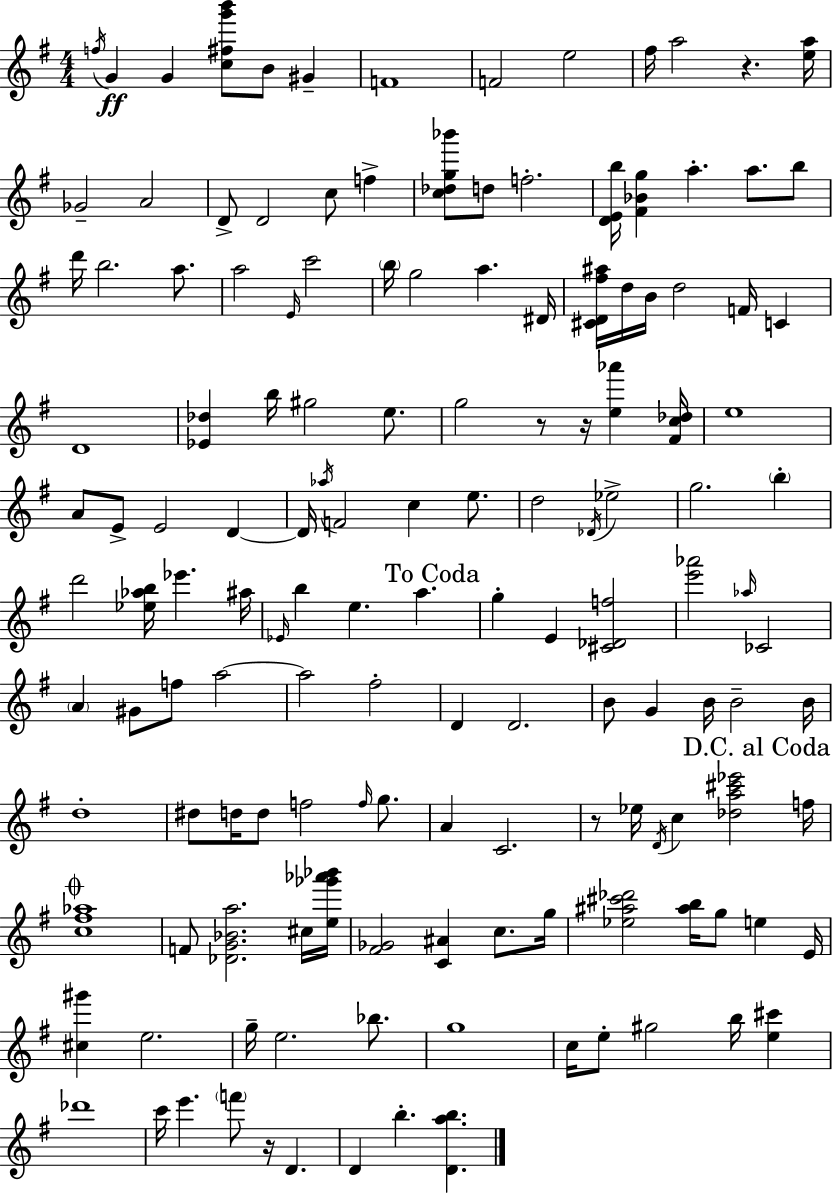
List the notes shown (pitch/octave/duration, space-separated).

{F5/s} G4/q G4/q [C5,F#5,G6,B6]/e B4/e G#4/q F4/w F4/h E5/h F#5/s A5/h R/q. [E5,A5]/s Gb4/h A4/h D4/e D4/h C5/e F5/q [C5,Db5,G5,Bb6]/e D5/e F5/h. [D4,E4,B5]/s [F#4,Bb4,G5]/q A5/q. A5/e. B5/e D6/s B5/h. A5/e. A5/h {E4/s} C6/h B5/s G5/h A5/q. D#4/s [C#4,D4,F#5,A#5]/s D5/s B4/s D5/h F4/s C4/q D4/w [Eb4,Db5]/q B5/s G#5/h E5/e. G5/h R/e R/s [E5,Ab6]/q [F#4,C5,Db5]/s E5/w A4/e E4/e E4/h D4/q D4/s {Ab5/s} F4/h C5/q E5/e. D5/h {Db4/s} Eb5/h G5/h. B5/q D6/h [Eb5,Ab5,B5]/s Eb6/q. A#5/s {Eb4/s} B5/q E5/q. A5/q. G5/q E4/q [C#4,Db4,F5]/h [E6,Ab6]/h {Ab5/s} Cb4/h A4/q G#4/e F5/e A5/h A5/h F#5/h D4/q D4/h. B4/e G4/q B4/s B4/h B4/s D5/w D#5/e D5/s D5/e F5/h {F5/s} G5/e. A4/q C4/h. R/e Eb5/s {D4/s} C5/q [Db5,A5,C#6,Eb6]/h F5/s [C5,F#5,Ab5]/w F4/e [Db4,G4,Bb4,A5]/h. C#5/s [E5,Gb6,Ab6,Bb6]/s [F#4,Gb4]/h [C4,A#4]/q C5/e. G5/s [Eb5,A#5,C#6,Db6]/h [A#5,B5]/s G5/e E5/q E4/s [C#5,G#6]/q E5/h. G5/s E5/h. Bb5/e. G5/w C5/s E5/e G#5/h B5/s [E5,C#6]/q Db6/w C6/s E6/q. F6/e R/s D4/q. D4/q B5/q. [D4,A5,B5]/q.